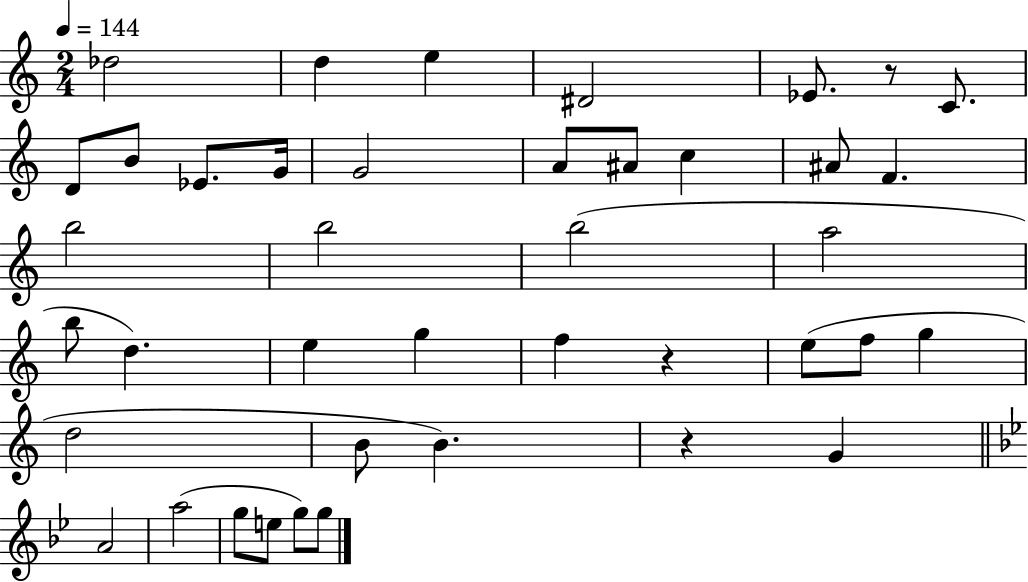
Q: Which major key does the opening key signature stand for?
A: C major